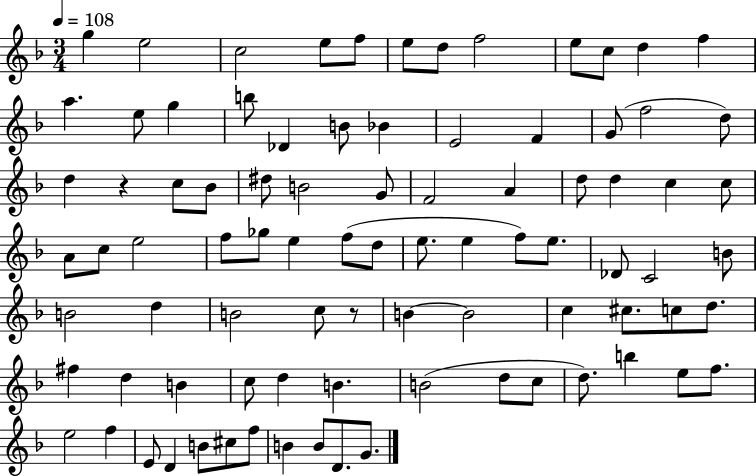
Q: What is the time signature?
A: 3/4